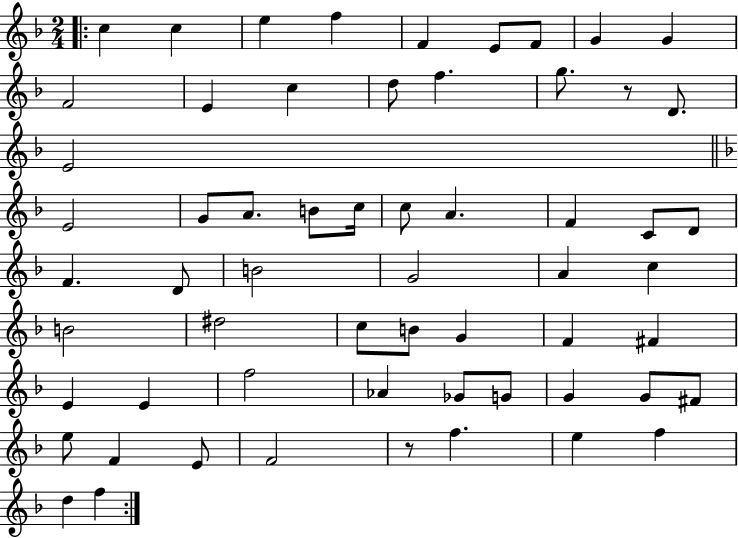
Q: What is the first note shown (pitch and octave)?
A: C5